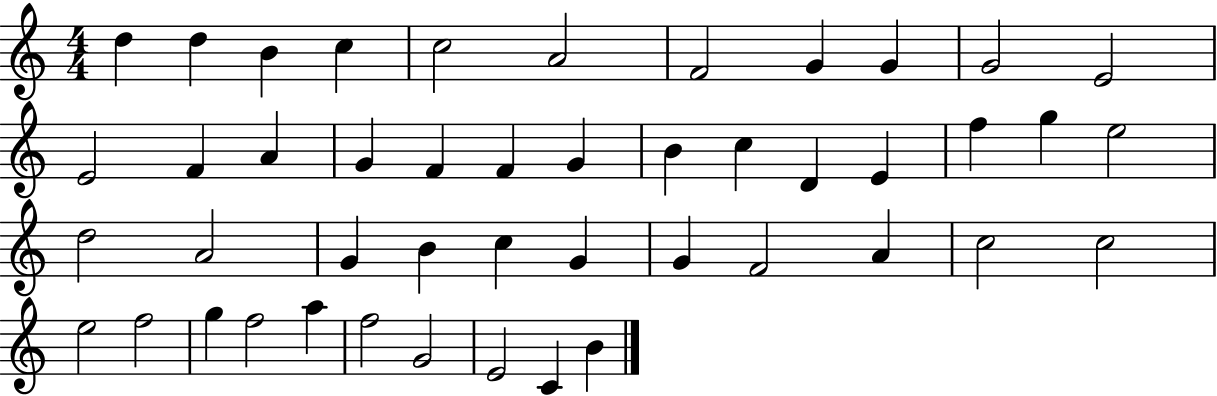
X:1
T:
M:4/4
L:1/8
K:C
d2 d2 B2 c2 | c4 A4 | F4 G2 G2 | G4 E4 |
E4 F2 A2 | G2 F2 F2 G2 | B2 c2 D2 E2 | f2 g2 e4 |
d4 A4 | G2 B2 c2 G2 | G2 F4 A2 | c4 c4 |
e4 f4 | g2 f4 a2 | f4 G4 | E4 C2 B2 |]